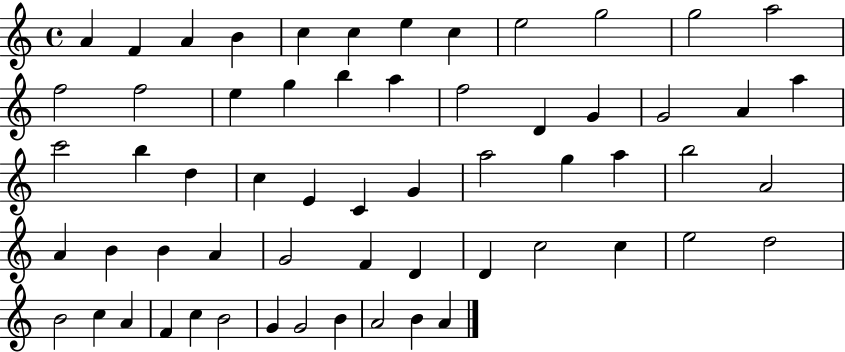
A4/q F4/q A4/q B4/q C5/q C5/q E5/q C5/q E5/h G5/h G5/h A5/h F5/h F5/h E5/q G5/q B5/q A5/q F5/h D4/q G4/q G4/h A4/q A5/q C6/h B5/q D5/q C5/q E4/q C4/q G4/q A5/h G5/q A5/q B5/h A4/h A4/q B4/q B4/q A4/q G4/h F4/q D4/q D4/q C5/h C5/q E5/h D5/h B4/h C5/q A4/q F4/q C5/q B4/h G4/q G4/h B4/q A4/h B4/q A4/q